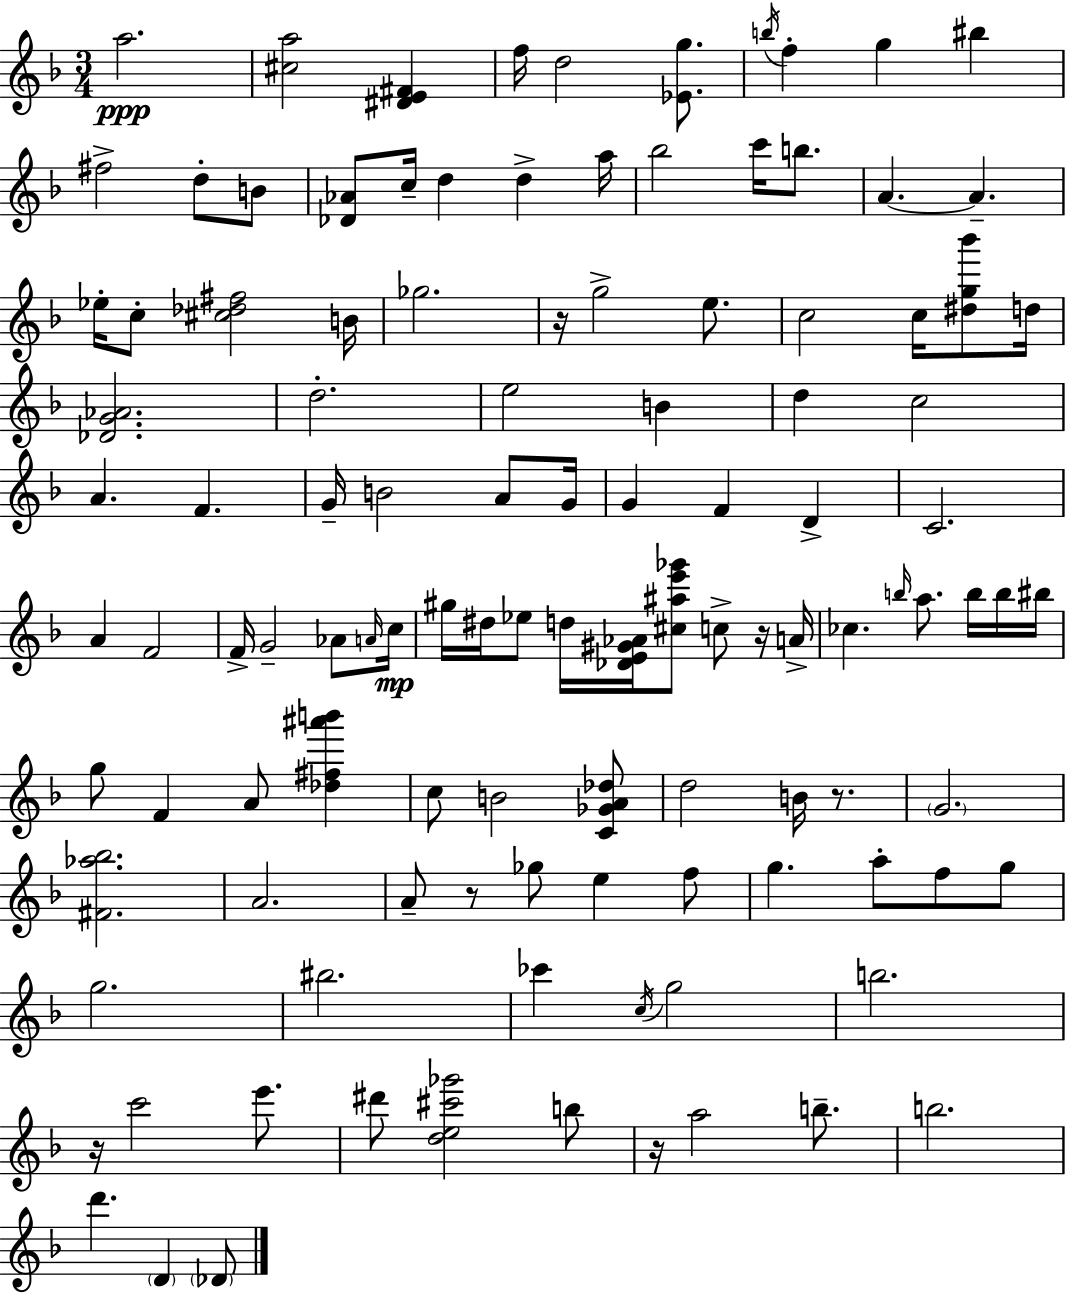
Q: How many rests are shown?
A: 6